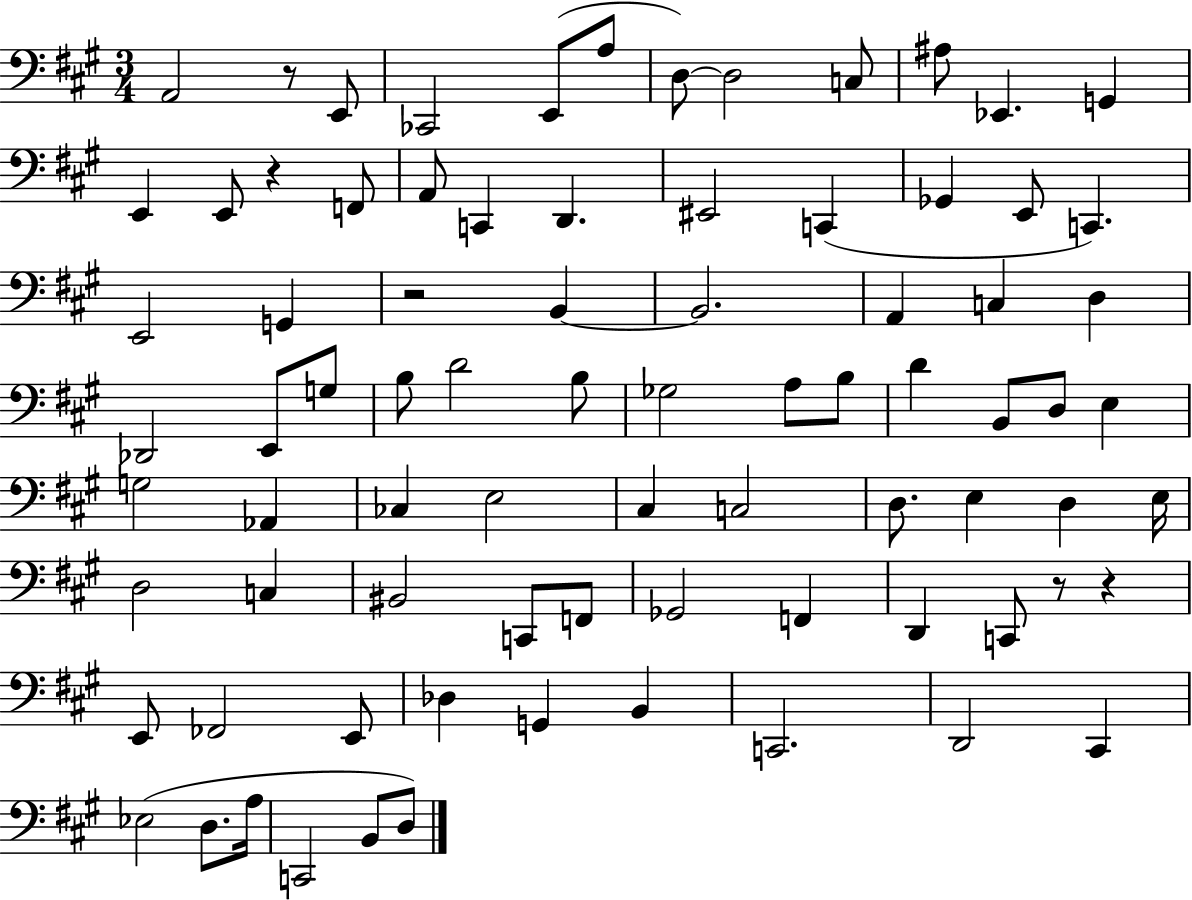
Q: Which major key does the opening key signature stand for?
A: A major